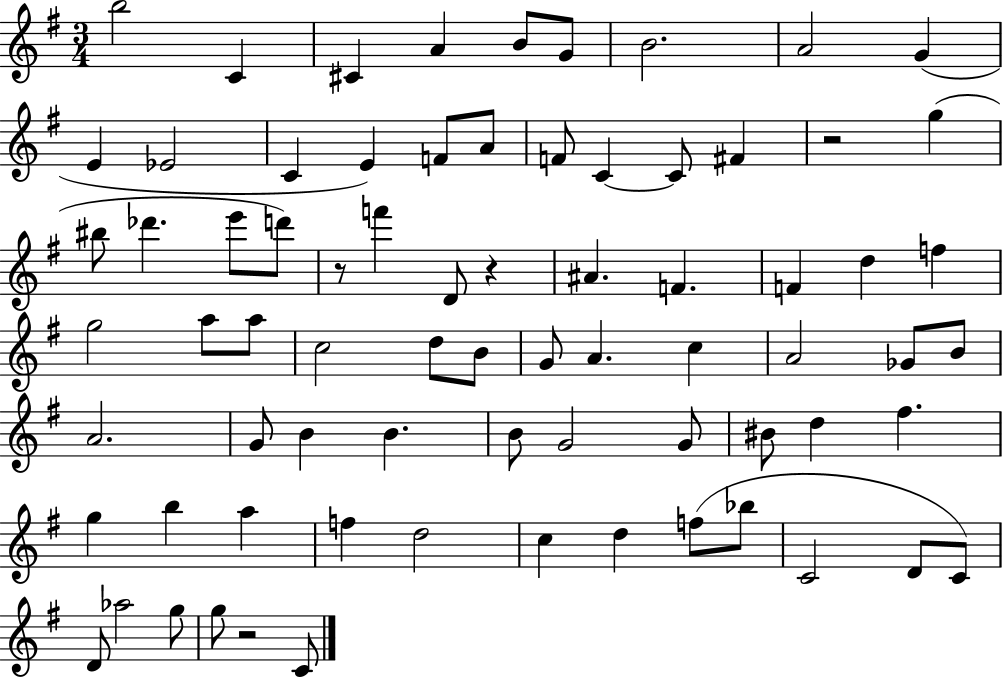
B5/h C4/q C#4/q A4/q B4/e G4/e B4/h. A4/h G4/q E4/q Eb4/h C4/q E4/q F4/e A4/e F4/e C4/q C4/e F#4/q R/h G5/q B#5/e Db6/q. E6/e D6/e R/e F6/q D4/e R/q A#4/q. F4/q. F4/q D5/q F5/q G5/h A5/e A5/e C5/h D5/e B4/e G4/e A4/q. C5/q A4/h Gb4/e B4/e A4/h. G4/e B4/q B4/q. B4/e G4/h G4/e B#4/e D5/q F#5/q. G5/q B5/q A5/q F5/q D5/h C5/q D5/q F5/e Bb5/e C4/h D4/e C4/e D4/e Ab5/h G5/e G5/e R/h C4/e